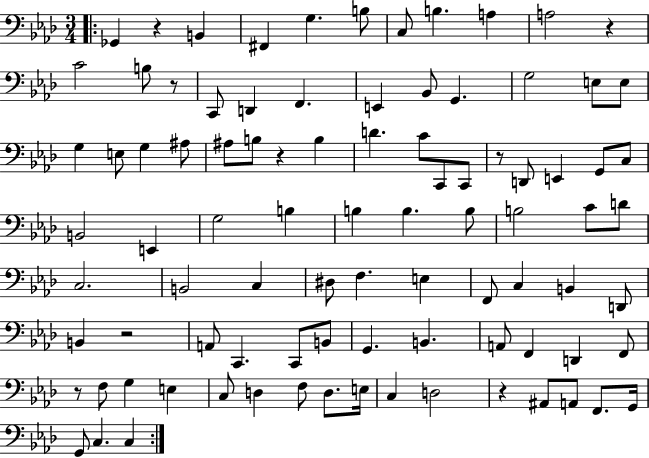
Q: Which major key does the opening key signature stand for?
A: Ab major